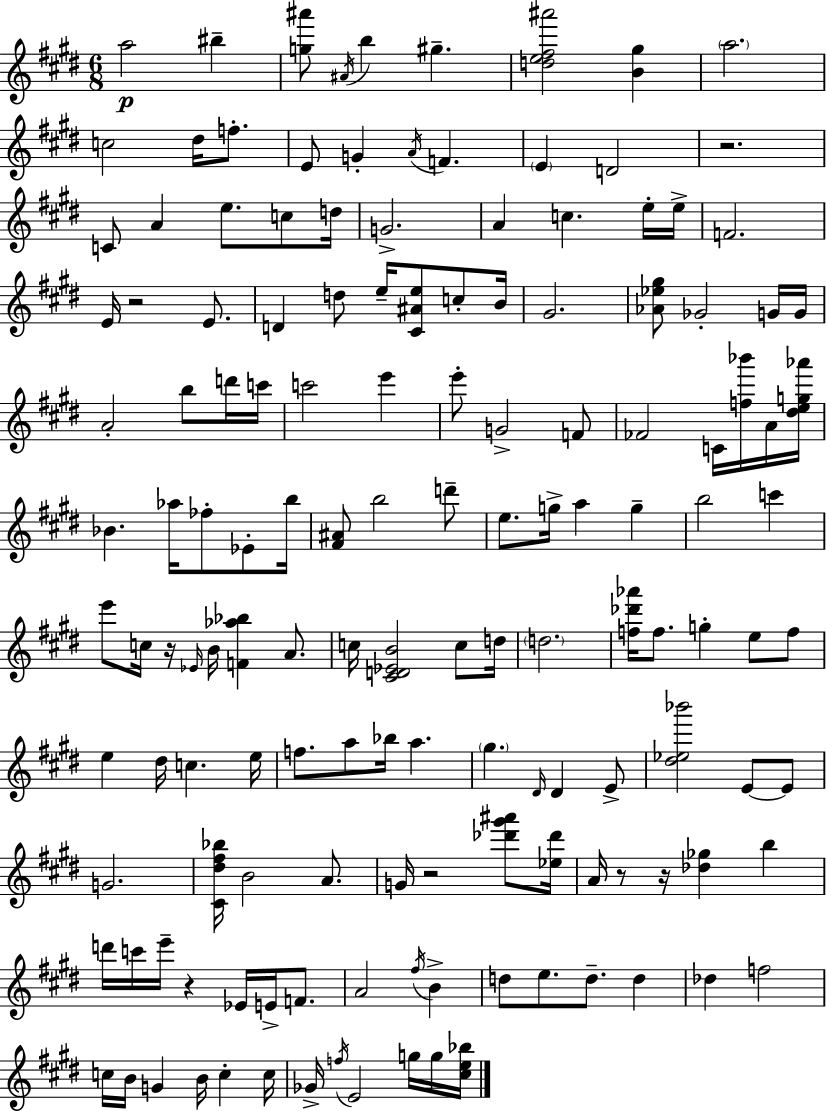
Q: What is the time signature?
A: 6/8